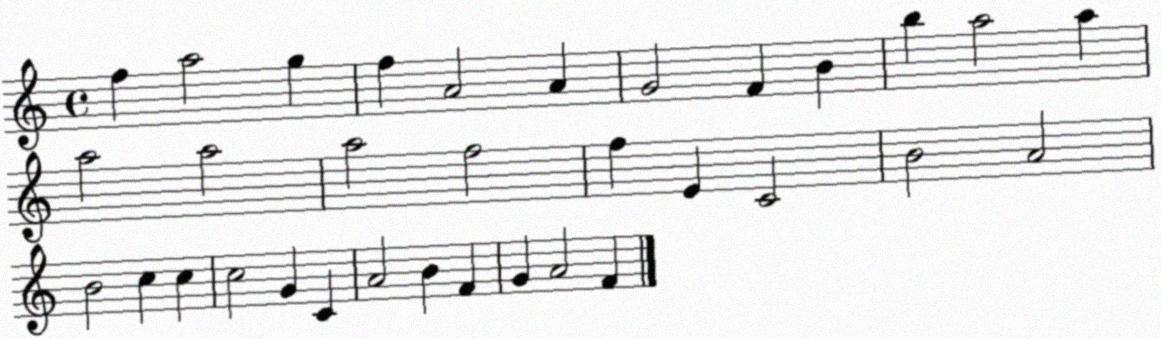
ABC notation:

X:1
T:
M:C
L:1/8
K:C
f2 a4 g2 | f2 A4 A2 | G4 F2 B2 | b2 a4 a2 |
a4 a4 | a4 f4 | f2 E2 C4 | B4 A4 |
B4 c2 c2 | c4 G2 C2 | A4 B2 F2 | G2 A4 F2 |]